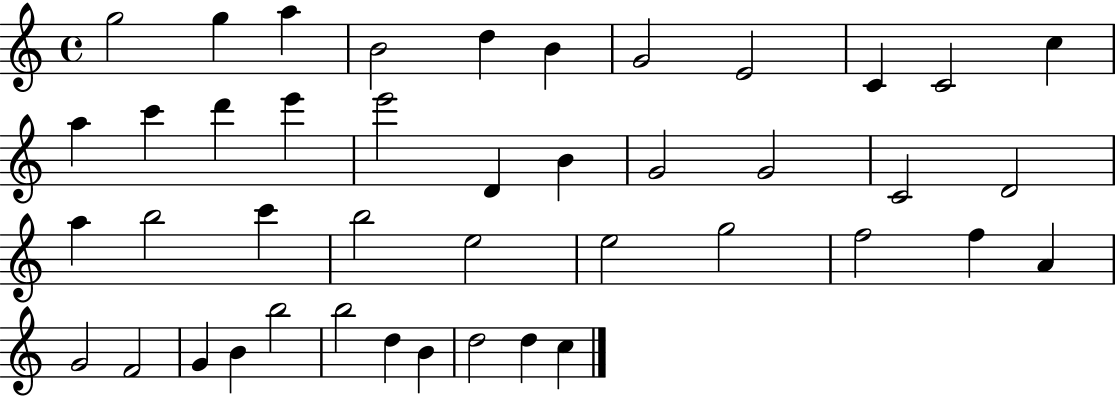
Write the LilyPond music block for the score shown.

{
  \clef treble
  \time 4/4
  \defaultTimeSignature
  \key c \major
  g''2 g''4 a''4 | b'2 d''4 b'4 | g'2 e'2 | c'4 c'2 c''4 | \break a''4 c'''4 d'''4 e'''4 | e'''2 d'4 b'4 | g'2 g'2 | c'2 d'2 | \break a''4 b''2 c'''4 | b''2 e''2 | e''2 g''2 | f''2 f''4 a'4 | \break g'2 f'2 | g'4 b'4 b''2 | b''2 d''4 b'4 | d''2 d''4 c''4 | \break \bar "|."
}